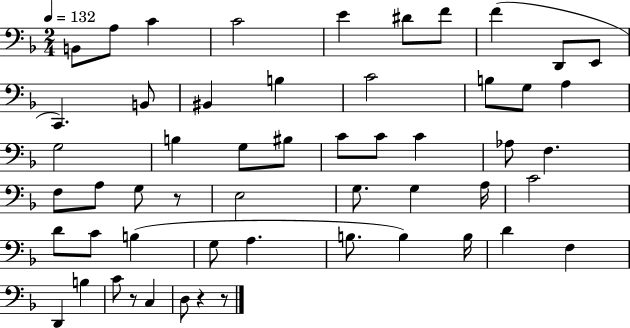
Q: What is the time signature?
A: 2/4